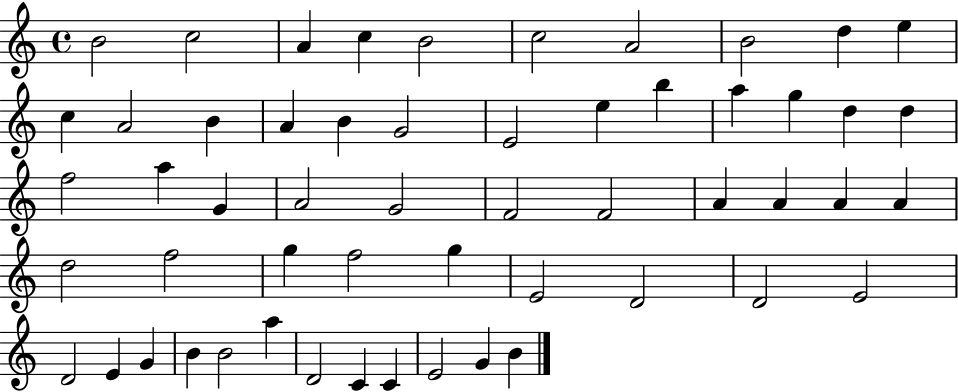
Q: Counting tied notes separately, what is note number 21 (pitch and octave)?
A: G5